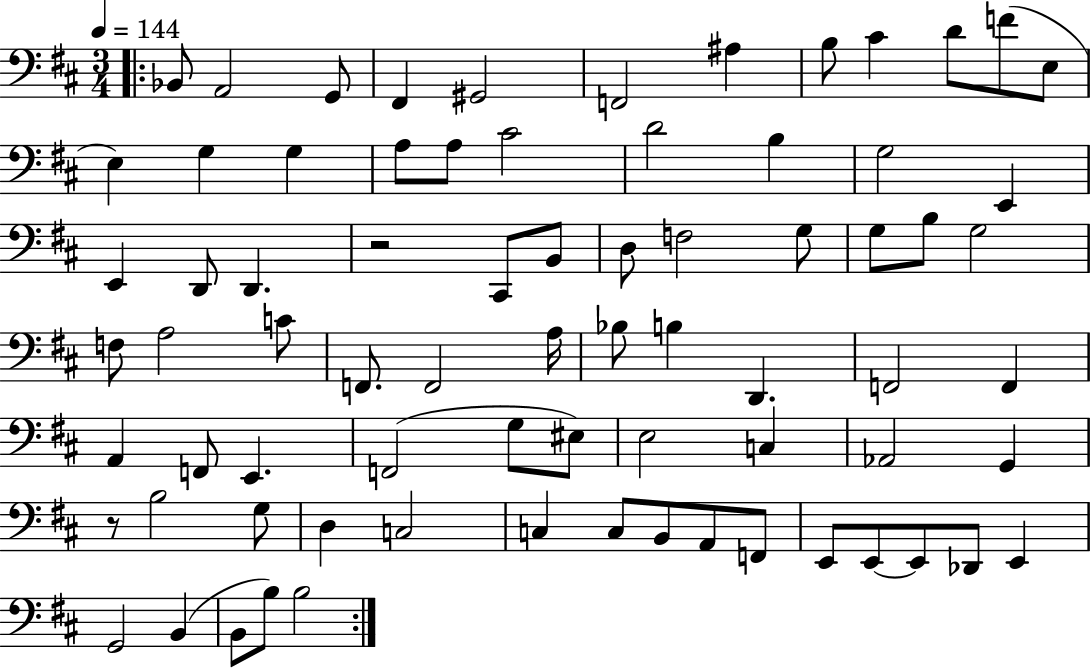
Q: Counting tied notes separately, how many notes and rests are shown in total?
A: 75